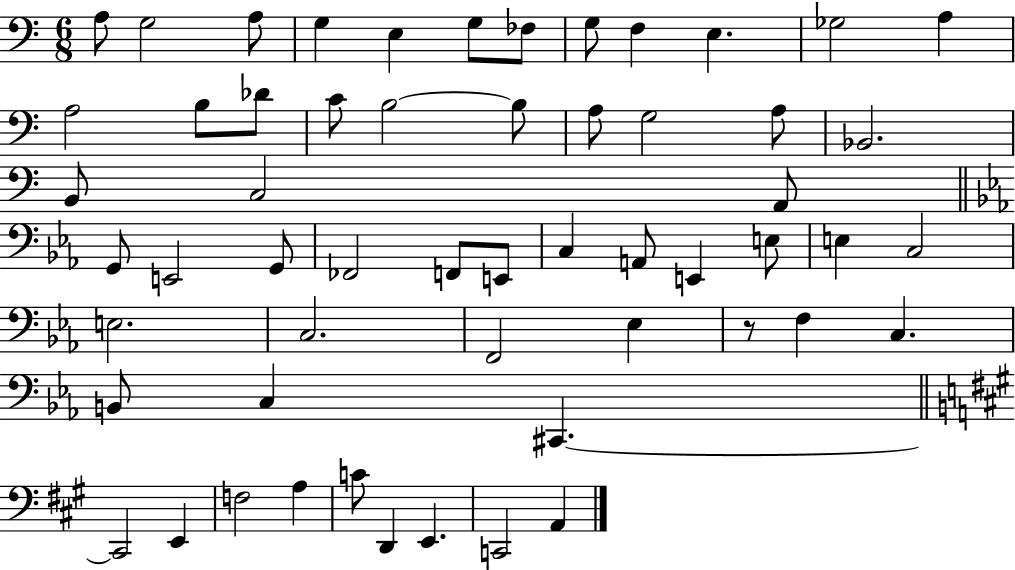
A3/e G3/h A3/e G3/q E3/q G3/e Fb3/e G3/e F3/q E3/q. Gb3/h A3/q A3/h B3/e Db4/e C4/e B3/h B3/e A3/e G3/h A3/e Bb2/h. B2/e C3/h A2/e G2/e E2/h G2/e Fb2/h F2/e E2/e C3/q A2/e E2/q E3/e E3/q C3/h E3/h. C3/h. F2/h Eb3/q R/e F3/q C3/q. B2/e C3/q C#2/q. C#2/h E2/q F3/h A3/q C4/e D2/q E2/q. C2/h A2/q